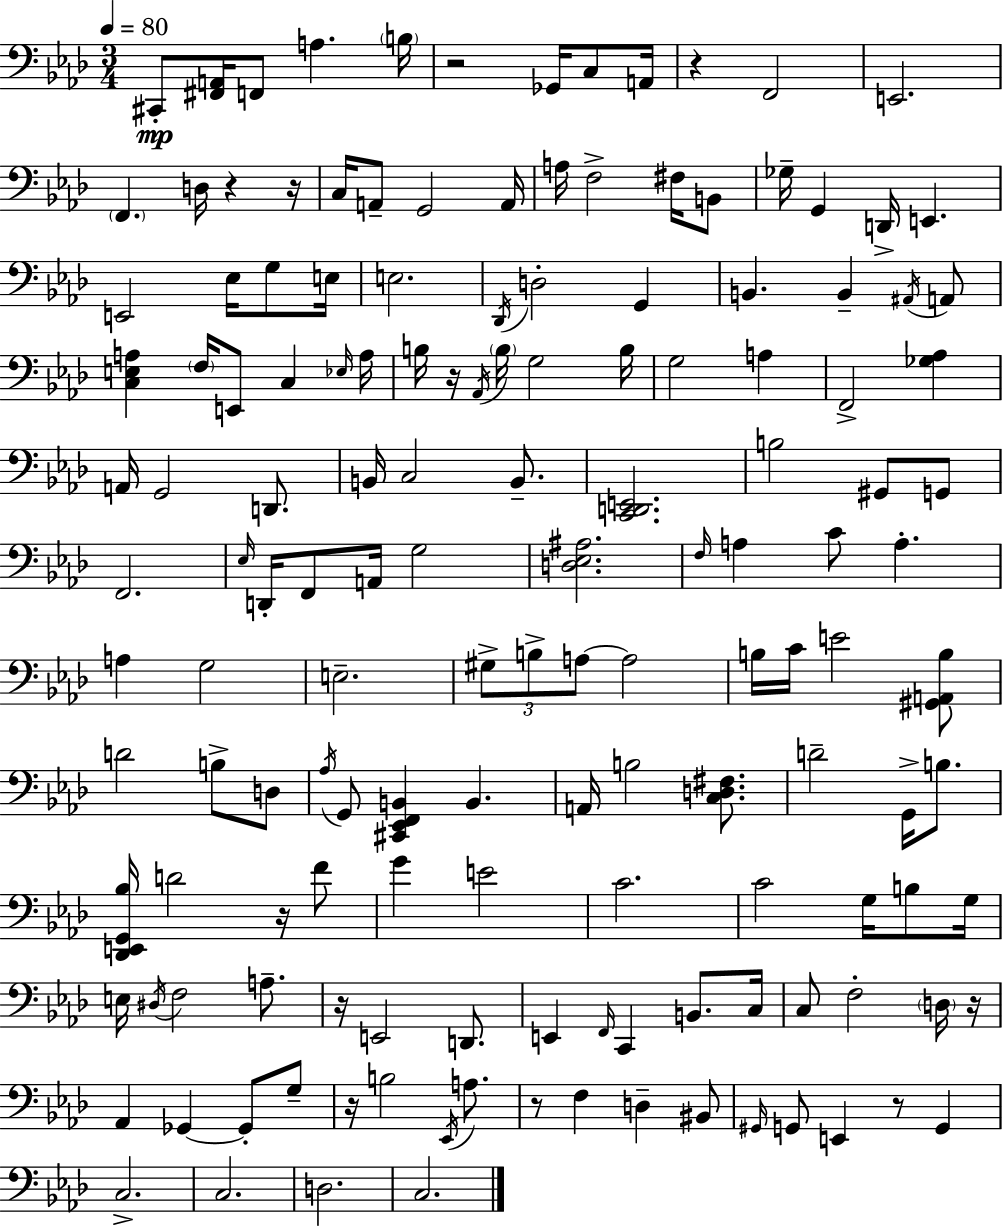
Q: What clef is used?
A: bass